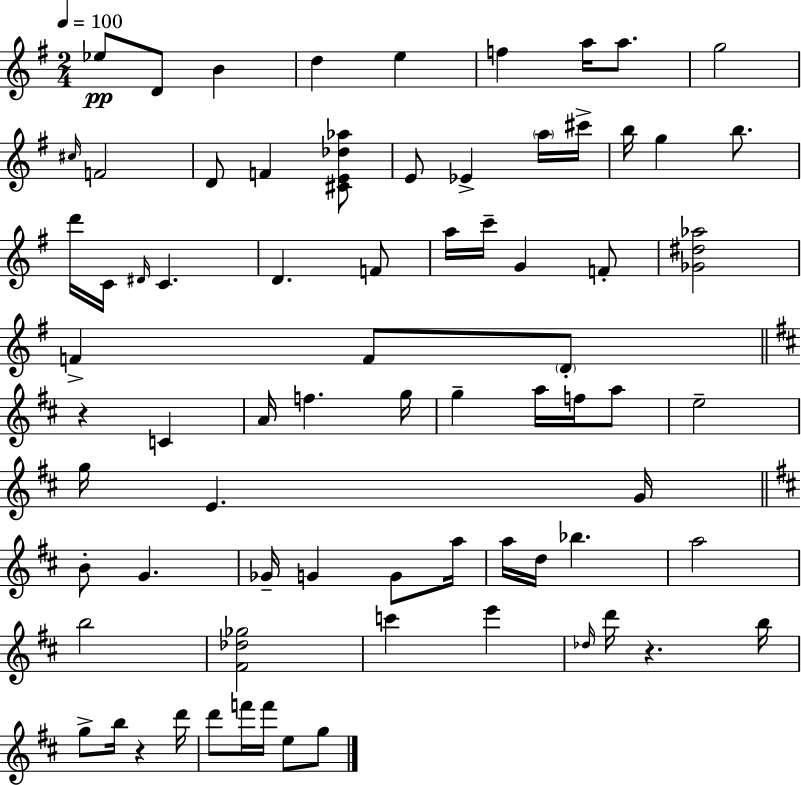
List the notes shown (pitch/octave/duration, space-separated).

Eb5/e D4/e B4/q D5/q E5/q F5/q A5/s A5/e. G5/h {C#5/s} F4/h D4/e F4/q [C#4,E4,Db5,Ab5]/e E4/e Eb4/q A5/s C#6/s B5/s G5/q B5/e. D6/s C4/s {D#4/s} C4/q. D4/q. F4/e A5/s C6/s G4/q F4/e [Gb4,D#5,Ab5]/h F4/q F4/e D4/e R/q C4/q A4/s F5/q. G5/s G5/q A5/s F5/s A5/e E5/h G5/s E4/q. G4/s B4/e G4/q. Gb4/s G4/q G4/e A5/s A5/s D5/s Bb5/q. A5/h B5/h [F#4,Db5,Gb5]/h C6/q E6/q {Db5/s} D6/s R/q. B5/s G5/e B5/s R/q D6/s D6/e F6/s F6/s E5/e G5/e